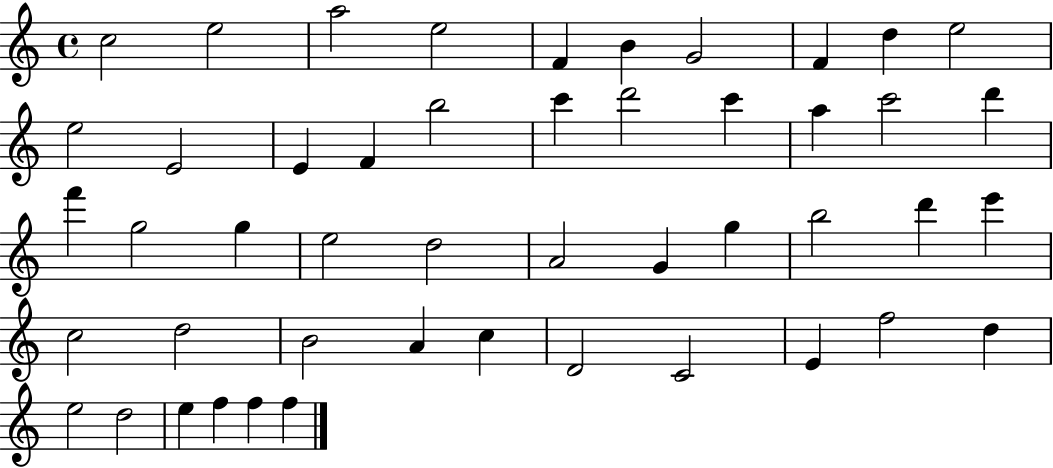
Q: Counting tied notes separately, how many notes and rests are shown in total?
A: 48